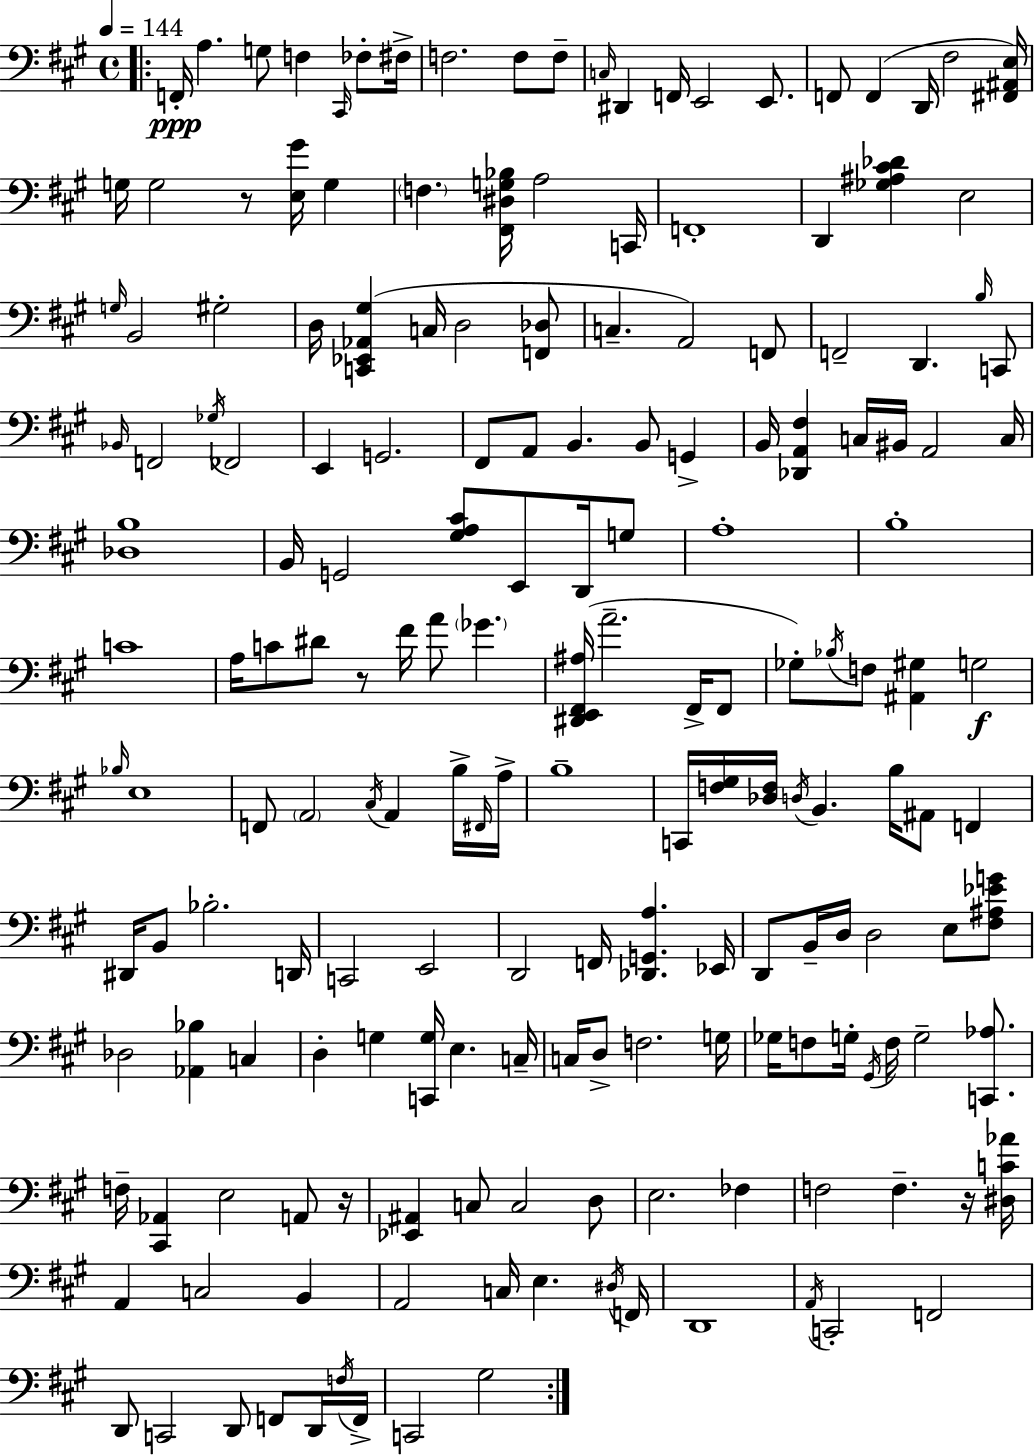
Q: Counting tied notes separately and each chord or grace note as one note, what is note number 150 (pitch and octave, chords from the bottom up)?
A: D3